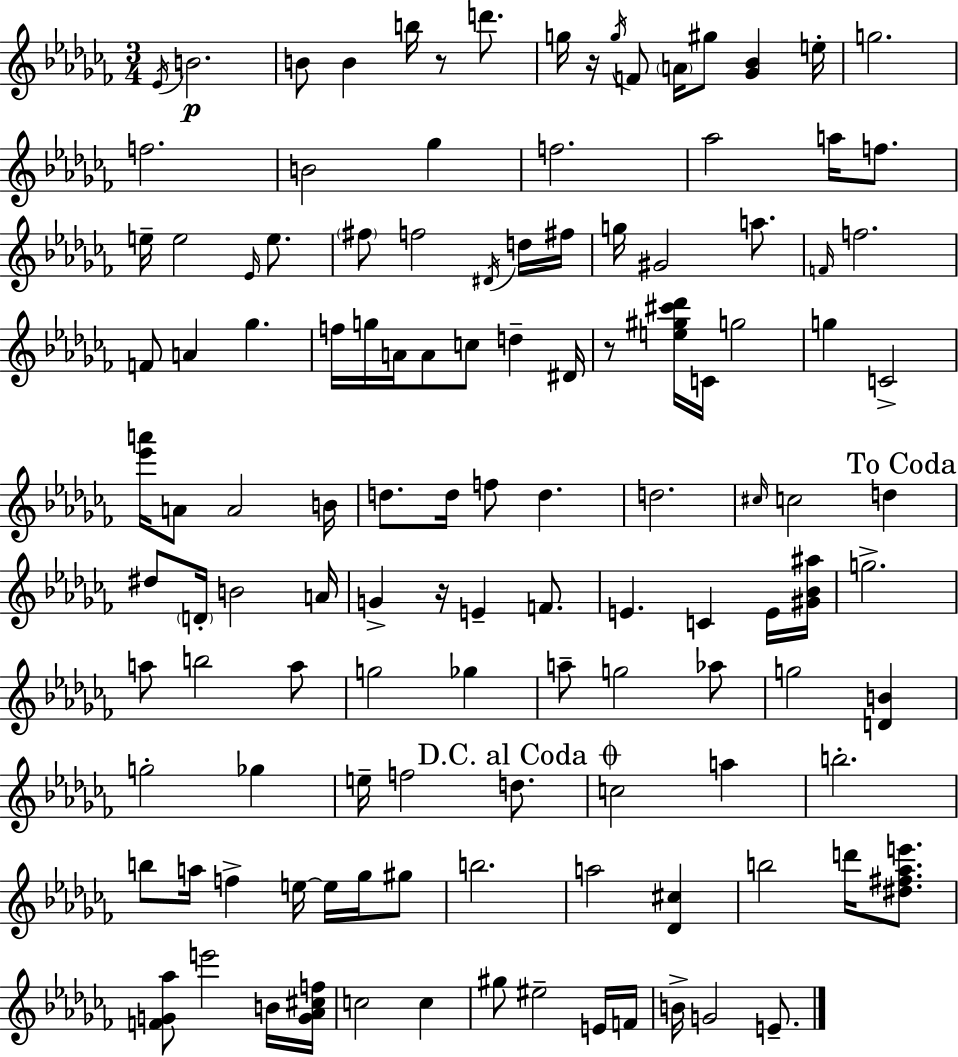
X:1
T:
M:3/4
L:1/8
K:Abm
{/E/2} !p!=B6 | =B =B2 =b/2 z =d'3/2 | =g/2 z/2 {/=g/2} =F =A/2 ^g [_GB]2 .=e/2 | =g6 |
=f6 | =B4 g2 | =f6 | a4 =a/2 =f3/2 |
!tenuto!=e/2 =e4 {_E/2} =e3/2 | ^f =f4 {/^D/2} =d/2 ^f/2 | =g/2 ^G4 =a3/2 | {=F/2} =f6 |
=F =A2 g3 | =f/2 =g/2 =A/2 =A =c !tenuto!=d2 ^D/2 | z [=e^g^c'd']/2 =C/2 =g4 | =g2 !accent!=C4 |
[e'=a']/2 =A =A4 =B/2 | =d3/2 =d/2 =f =d3 | =d6 | {^c/2} =c4 =d2 "^To Coda"|
^d .=D/2 =B4 =A/2 | !accent!=G2 z/2 !tenuto!=E2 =F3/2 | =E3 =C2 =E/2 [^GB^a]/2 | !accent!=g6 |
=a =b4 =a | =g4 _g2 | !tenuto!=a =g4 _a | =g4 [=D=B]2 |
.=g4 _g2 | !tenuto!=e/2 =f4 =d3/2 "^D.C. al Coda"| !coda!=c4 =a2 | .=b6 |
=b =a/2 !accent!=f2 =e/2- =e/2 g/2 ^g | =b6 | =a4 [D^c]2 | =b4 =d'/2 [^d^fa=e']3/2 |
[=F=Ga] =e'4 =B/2 [=GA^c=f]/2 | =c4 =c2 | ^g !tenuto!^e4 =E/2 =F/2 | !accent!=B/2 =G4 !tenuto!=E3/2 |]